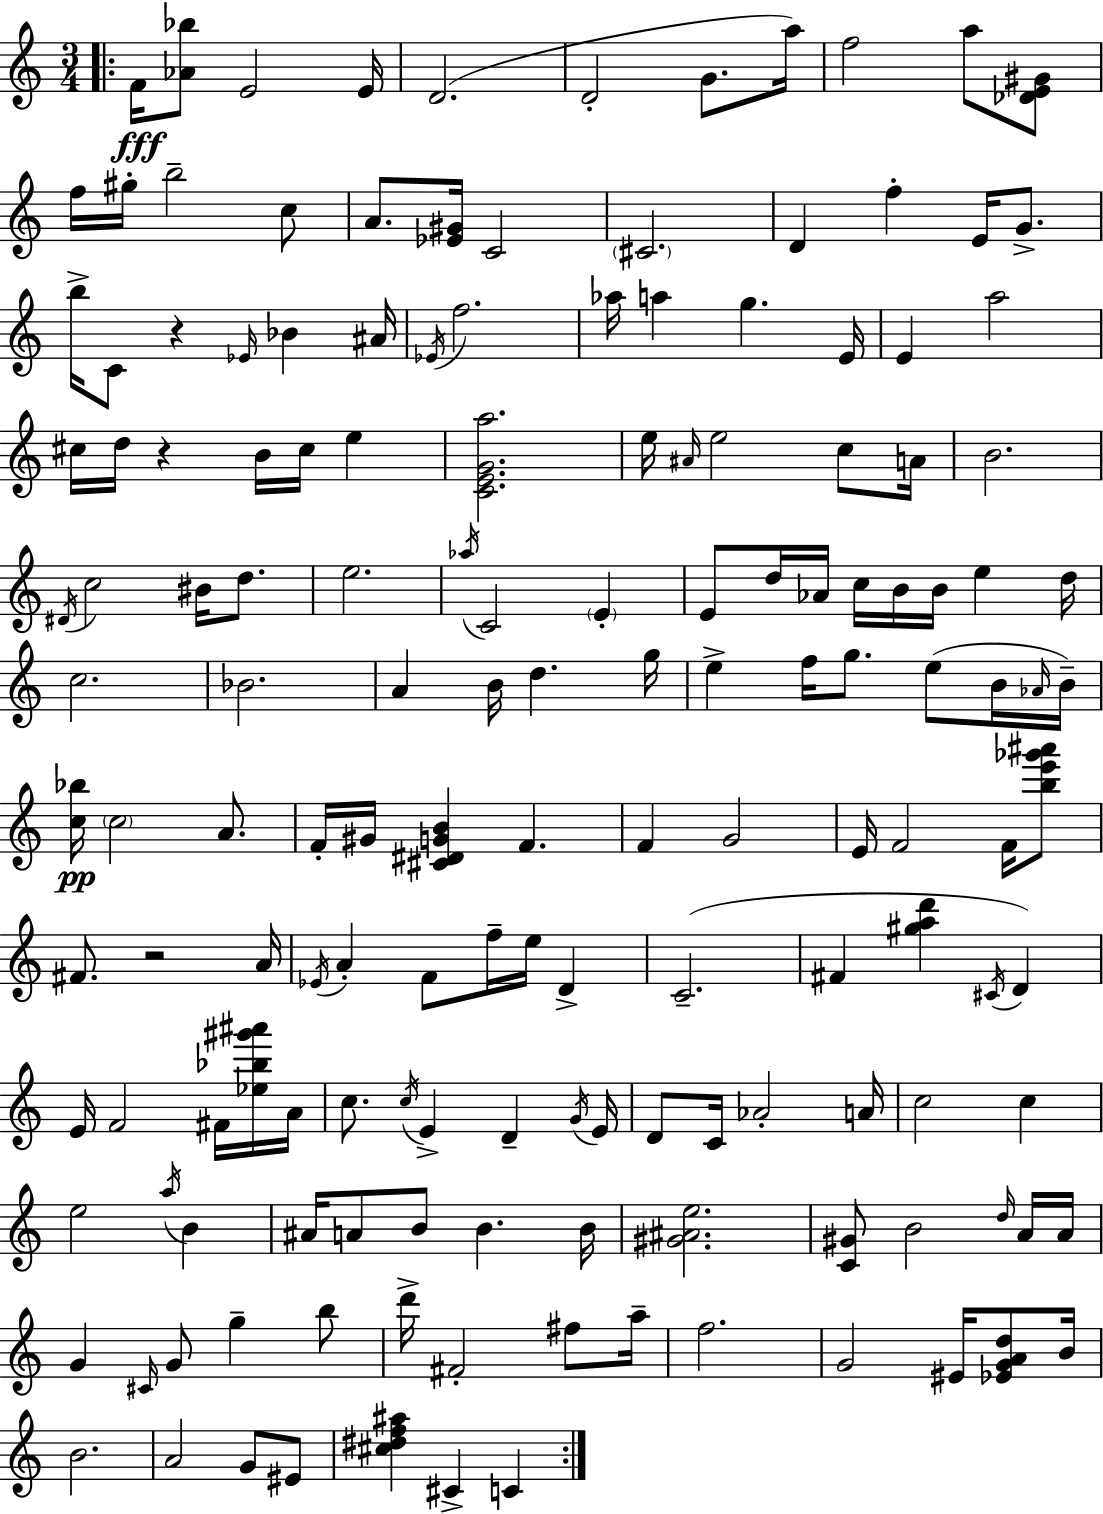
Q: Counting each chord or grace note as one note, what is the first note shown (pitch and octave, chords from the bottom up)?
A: F4